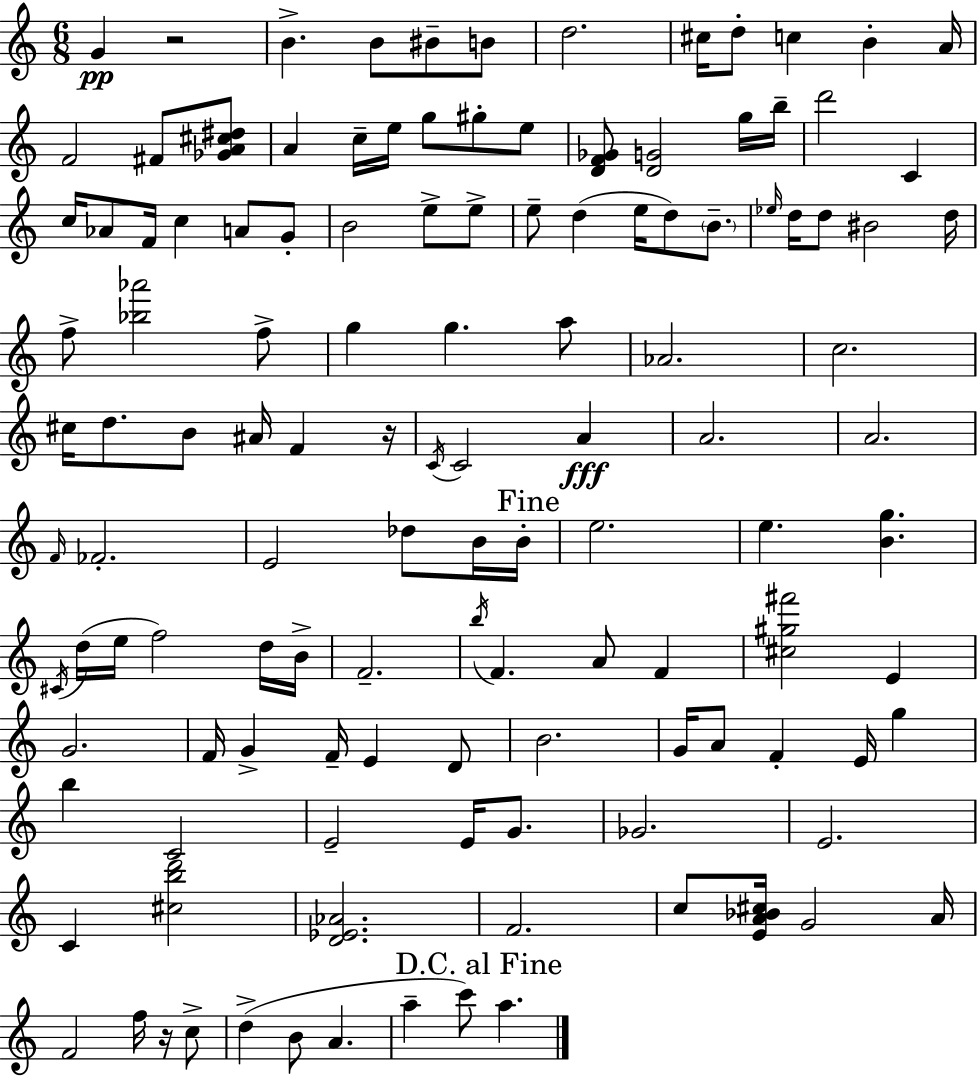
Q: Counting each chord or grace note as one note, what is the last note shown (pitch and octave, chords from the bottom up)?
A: A5